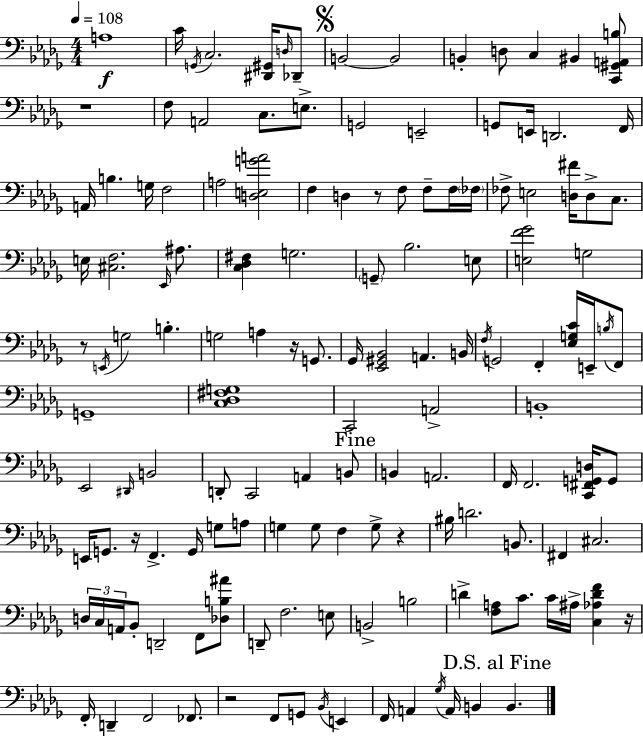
X:1
T:
M:4/4
L:1/8
Q:1/4=108
K:Bbm clef=bass
!f!=A,8 | C/2 {/=G,,/2} C,6 [^D,,^G,,]/2 {=D,/2} !tenuto!_D,, !segno!| =B,,4- =B,,4 | .=B,,2 =D, C,2 ^B,,2 [C,,^G,,=A,,=B,] |
z8 | F, =A,,4 C,3/2 !accent!=E,3/2 | =G,,4 !tenuto!=E,,4 | =G,, =E,,/2 =D,,6 F,,/2 |
=A,,/2 =B,3 =G,/2 F,4 | =A,4 [=D,=E,=G=A]4 | F,2 =D,2 z F, !tenuto!F, F,/2 _F,/2 | !accent!_F, =E,4 [=D,^F]/2 !accent!=D, C,3/2 |
=E,/2 [^C,F,]6 {_E,,/2} ^A,3/2 | [C,D,^F,]2 =G,6 | !tenuto!=G,, B,6 =E, | [=E,FG]4 =G,4 |
z {/=E,,/2} =G,4 .=B,3 | =G,4 =A,2 z/2 =G,,3/2 | G,,/2 [E,,^G,,B,,]4 =A,,3 =B,,/2 | {/F,/2} =G,,4 .F,,2 [E,=G,C]/2 !tenuto!=E,,/2 {/=B,/2} F,, |
!tenuto!=G,,8 | [C,D,^F,=G,]8 | C,,4 !accent!=A,,4 | .=B,,8 |
E,,4 {^D,,/2} =B,,4 | .=D,, C,,4 =A,,2 =B,, "^Fine"| =B,,2 =A,,6 | F,,/2 F,,6 [C,,^F,,=G,,=D,]/2 =G,, |
=E,,/2 =G,,3/2 z/2 !accent!F,,3 =G,,/2 =G, =A, | =G,2 =G, F,2 !accent!=G, z2 | ^B,/2 =D6 =B,,3/2 | ^F,,2 ^C,6 |
(3=D,/2 C,/2 =A,,/2 .B,, !tenuto!=D,,4 F,, [_D,=B,^A] | !tenuto!=D,, F,6 =E, | !accent!=B,,4 =B,4 | !accent!=D2 [F,=A,] C3/2 C/2 !accent!^A,/2 [C,_A,=DF]2 z/2 |
.F,,/2 !tenuto!=D,,2 F,,4 _F,,3/2 | z4 F,, =G,, {/B,,/2} =E,,2 | F,,/2 =A,,2 {/G,/2} =A,,/2 =B,,2 =B,,3 "^D.S. al Fine"|]